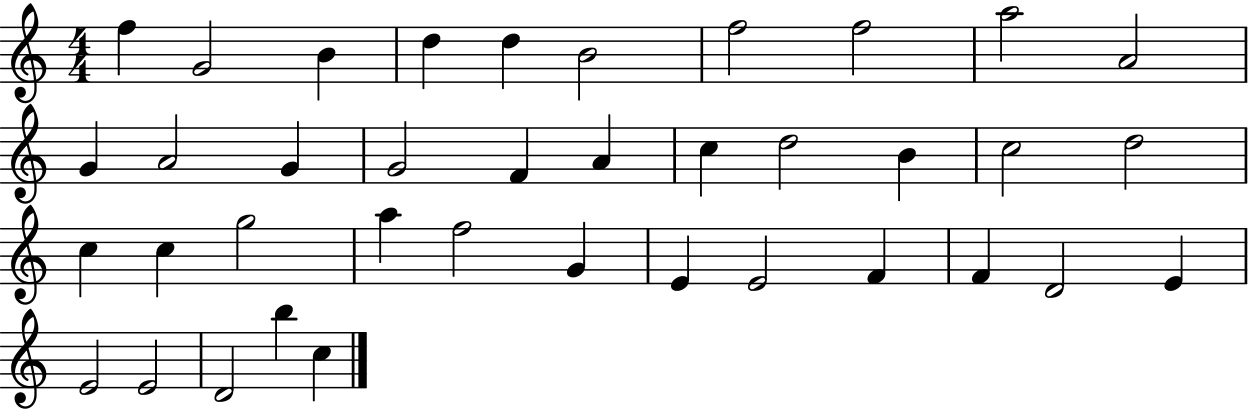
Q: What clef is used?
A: treble